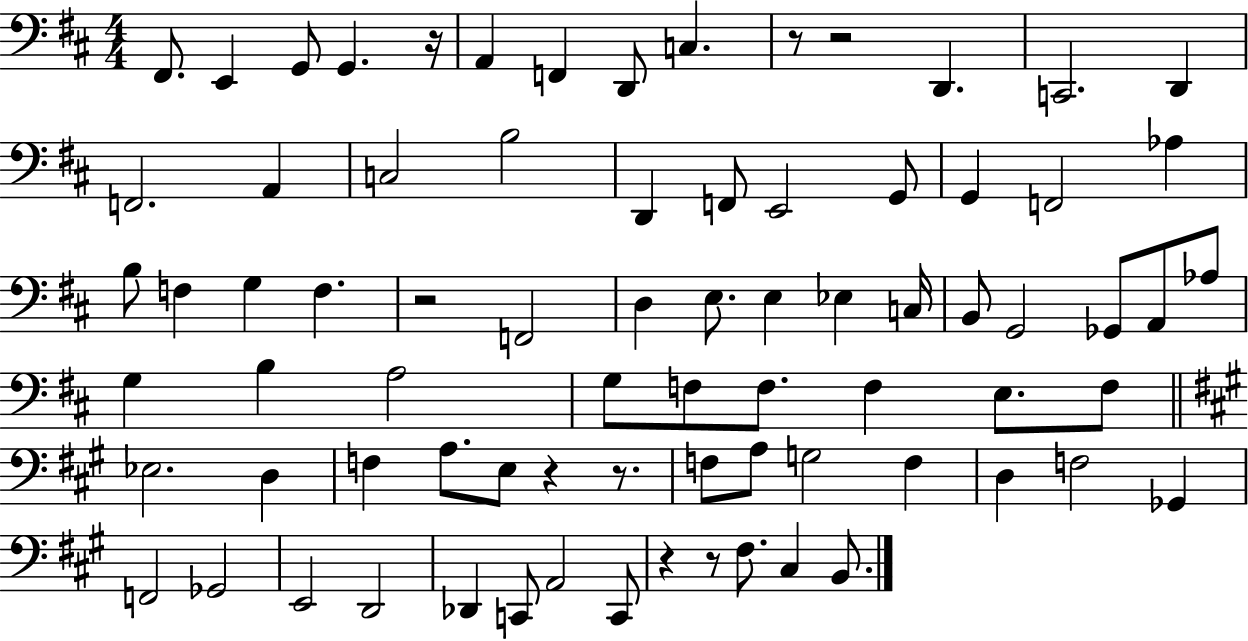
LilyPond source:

{
  \clef bass
  \numericTimeSignature
  \time 4/4
  \key d \major
  fis,8. e,4 g,8 g,4. r16 | a,4 f,4 d,8 c4. | r8 r2 d,4. | c,2. d,4 | \break f,2. a,4 | c2 b2 | d,4 f,8 e,2 g,8 | g,4 f,2 aes4 | \break b8 f4 g4 f4. | r2 f,2 | d4 e8. e4 ees4 c16 | b,8 g,2 ges,8 a,8 aes8 | \break g4 b4 a2 | g8 f8 f8. f4 e8. f8 | \bar "||" \break \key a \major ees2. d4 | f4 a8. e8 r4 r8. | f8 a8 g2 f4 | d4 f2 ges,4 | \break f,2 ges,2 | e,2 d,2 | des,4 c,8 a,2 c,8 | r4 r8 fis8. cis4 b,8. | \break \bar "|."
}